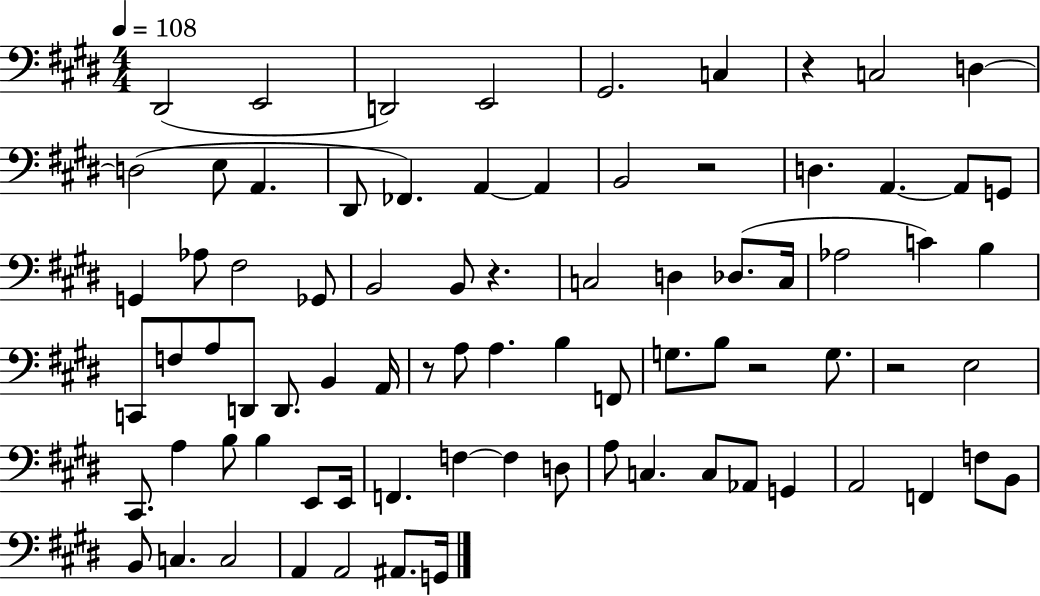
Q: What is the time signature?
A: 4/4